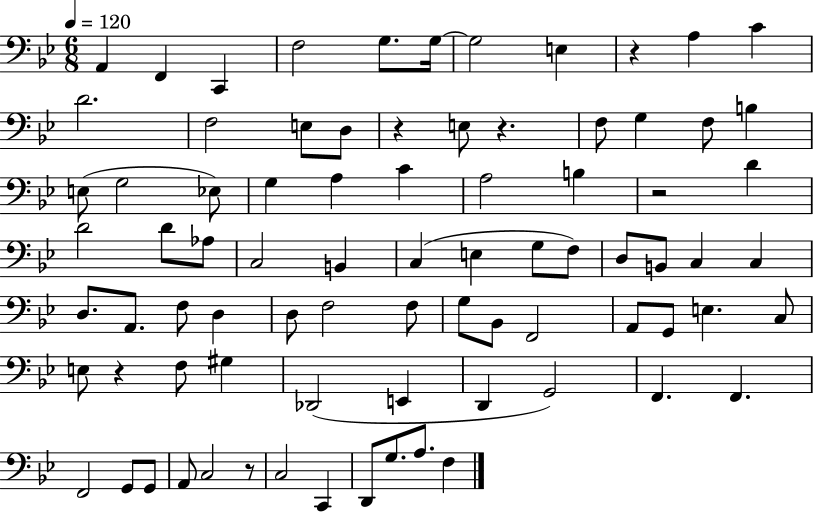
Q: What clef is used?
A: bass